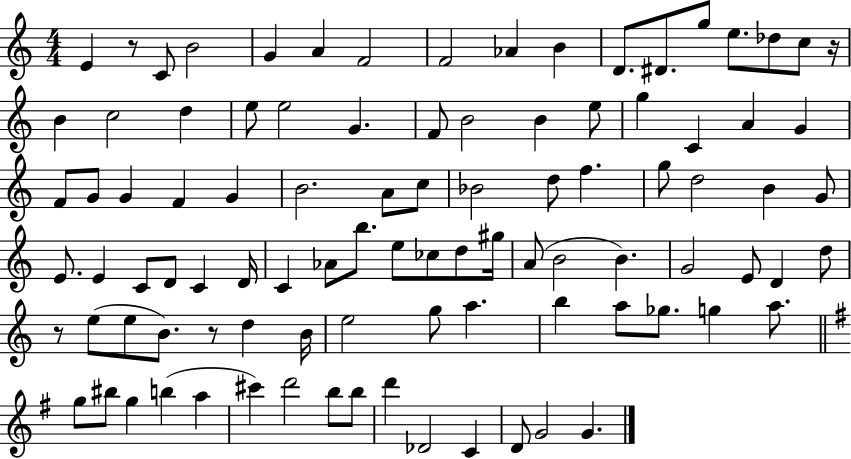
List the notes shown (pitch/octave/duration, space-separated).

E4/q R/e C4/e B4/h G4/q A4/q F4/h F4/h Ab4/q B4/q D4/e. D#4/e. G5/e E5/e. Db5/e C5/e R/s B4/q C5/h D5/q E5/e E5/h G4/q. F4/e B4/h B4/q E5/e G5/q C4/q A4/q G4/q F4/e G4/e G4/q F4/q G4/q B4/h. A4/e C5/e Bb4/h D5/e F5/q. G5/e D5/h B4/q G4/e E4/e. E4/q C4/e D4/e C4/q D4/s C4/q Ab4/e B5/e. E5/e Cb5/e D5/e G#5/s A4/e B4/h B4/q. G4/h E4/e D4/q D5/e R/e E5/e E5/e B4/e. R/e D5/q B4/s E5/h G5/e A5/q. B5/q A5/e Gb5/e. G5/q A5/e. G5/e B#5/e G5/q B5/q A5/q C#6/q D6/h B5/e B5/e D6/q Db4/h C4/q D4/e G4/h G4/q.